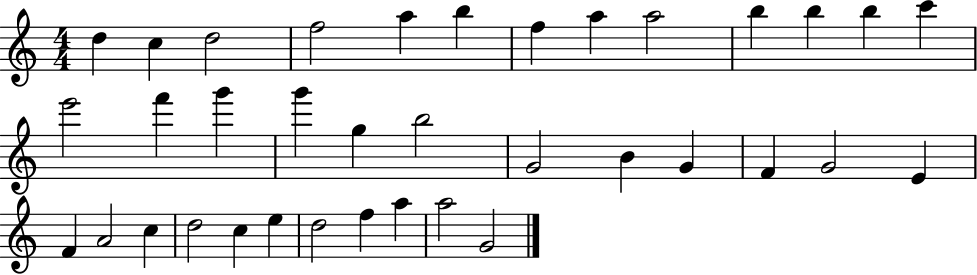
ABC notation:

X:1
T:
M:4/4
L:1/8
K:C
d2 c2 d4 | f4 a2 b2 | f2 a2 a4 | b2 b2 b2 c'2 |
e'4 f'2 g'2 | g'2 g2 b4 | G4 B2 G2 | F2 G4 E2 |
F2 A4 c2 | d4 c2 e2 | d4 f2 a2 | a4 G4 |]